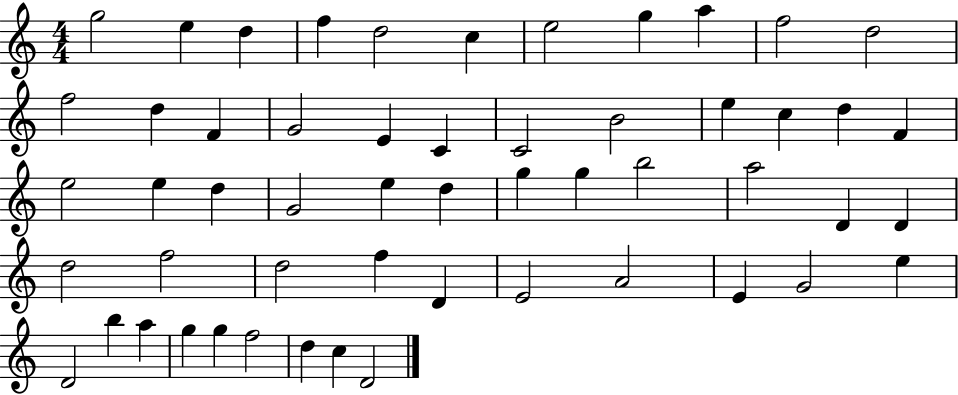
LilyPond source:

{
  \clef treble
  \numericTimeSignature
  \time 4/4
  \key c \major
  g''2 e''4 d''4 | f''4 d''2 c''4 | e''2 g''4 a''4 | f''2 d''2 | \break f''2 d''4 f'4 | g'2 e'4 c'4 | c'2 b'2 | e''4 c''4 d''4 f'4 | \break e''2 e''4 d''4 | g'2 e''4 d''4 | g''4 g''4 b''2 | a''2 d'4 d'4 | \break d''2 f''2 | d''2 f''4 d'4 | e'2 a'2 | e'4 g'2 e''4 | \break d'2 b''4 a''4 | g''4 g''4 f''2 | d''4 c''4 d'2 | \bar "|."
}